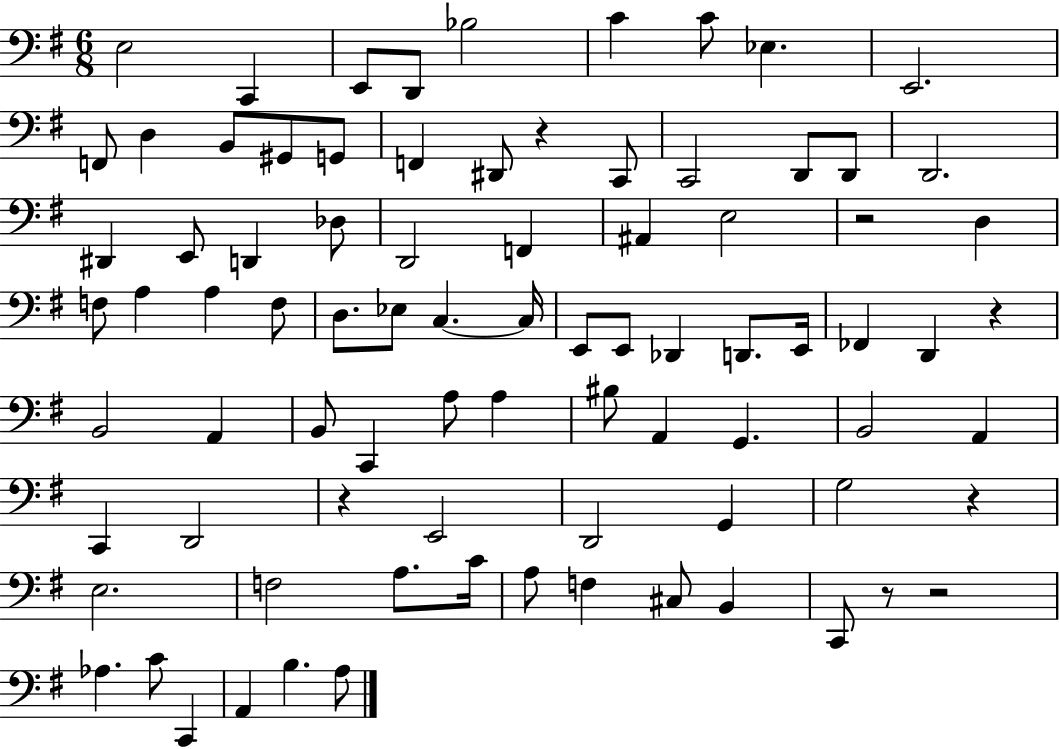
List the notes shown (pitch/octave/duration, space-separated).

E3/h C2/q E2/e D2/e Bb3/h C4/q C4/e Eb3/q. E2/h. F2/e D3/q B2/e G#2/e G2/e F2/q D#2/e R/q C2/e C2/h D2/e D2/e D2/h. D#2/q E2/e D2/q Db3/e D2/h F2/q A#2/q E3/h R/h D3/q F3/e A3/q A3/q F3/e D3/e. Eb3/e C3/q. C3/s E2/e E2/e Db2/q D2/e. E2/s Fb2/q D2/q R/q B2/h A2/q B2/e C2/q A3/e A3/q B#3/e A2/q G2/q. B2/h A2/q C2/q D2/h R/q E2/h D2/h G2/q G3/h R/q E3/h. F3/h A3/e. C4/s A3/e F3/q C#3/e B2/q C2/e R/e R/h Ab3/q. C4/e C2/q A2/q B3/q. A3/e